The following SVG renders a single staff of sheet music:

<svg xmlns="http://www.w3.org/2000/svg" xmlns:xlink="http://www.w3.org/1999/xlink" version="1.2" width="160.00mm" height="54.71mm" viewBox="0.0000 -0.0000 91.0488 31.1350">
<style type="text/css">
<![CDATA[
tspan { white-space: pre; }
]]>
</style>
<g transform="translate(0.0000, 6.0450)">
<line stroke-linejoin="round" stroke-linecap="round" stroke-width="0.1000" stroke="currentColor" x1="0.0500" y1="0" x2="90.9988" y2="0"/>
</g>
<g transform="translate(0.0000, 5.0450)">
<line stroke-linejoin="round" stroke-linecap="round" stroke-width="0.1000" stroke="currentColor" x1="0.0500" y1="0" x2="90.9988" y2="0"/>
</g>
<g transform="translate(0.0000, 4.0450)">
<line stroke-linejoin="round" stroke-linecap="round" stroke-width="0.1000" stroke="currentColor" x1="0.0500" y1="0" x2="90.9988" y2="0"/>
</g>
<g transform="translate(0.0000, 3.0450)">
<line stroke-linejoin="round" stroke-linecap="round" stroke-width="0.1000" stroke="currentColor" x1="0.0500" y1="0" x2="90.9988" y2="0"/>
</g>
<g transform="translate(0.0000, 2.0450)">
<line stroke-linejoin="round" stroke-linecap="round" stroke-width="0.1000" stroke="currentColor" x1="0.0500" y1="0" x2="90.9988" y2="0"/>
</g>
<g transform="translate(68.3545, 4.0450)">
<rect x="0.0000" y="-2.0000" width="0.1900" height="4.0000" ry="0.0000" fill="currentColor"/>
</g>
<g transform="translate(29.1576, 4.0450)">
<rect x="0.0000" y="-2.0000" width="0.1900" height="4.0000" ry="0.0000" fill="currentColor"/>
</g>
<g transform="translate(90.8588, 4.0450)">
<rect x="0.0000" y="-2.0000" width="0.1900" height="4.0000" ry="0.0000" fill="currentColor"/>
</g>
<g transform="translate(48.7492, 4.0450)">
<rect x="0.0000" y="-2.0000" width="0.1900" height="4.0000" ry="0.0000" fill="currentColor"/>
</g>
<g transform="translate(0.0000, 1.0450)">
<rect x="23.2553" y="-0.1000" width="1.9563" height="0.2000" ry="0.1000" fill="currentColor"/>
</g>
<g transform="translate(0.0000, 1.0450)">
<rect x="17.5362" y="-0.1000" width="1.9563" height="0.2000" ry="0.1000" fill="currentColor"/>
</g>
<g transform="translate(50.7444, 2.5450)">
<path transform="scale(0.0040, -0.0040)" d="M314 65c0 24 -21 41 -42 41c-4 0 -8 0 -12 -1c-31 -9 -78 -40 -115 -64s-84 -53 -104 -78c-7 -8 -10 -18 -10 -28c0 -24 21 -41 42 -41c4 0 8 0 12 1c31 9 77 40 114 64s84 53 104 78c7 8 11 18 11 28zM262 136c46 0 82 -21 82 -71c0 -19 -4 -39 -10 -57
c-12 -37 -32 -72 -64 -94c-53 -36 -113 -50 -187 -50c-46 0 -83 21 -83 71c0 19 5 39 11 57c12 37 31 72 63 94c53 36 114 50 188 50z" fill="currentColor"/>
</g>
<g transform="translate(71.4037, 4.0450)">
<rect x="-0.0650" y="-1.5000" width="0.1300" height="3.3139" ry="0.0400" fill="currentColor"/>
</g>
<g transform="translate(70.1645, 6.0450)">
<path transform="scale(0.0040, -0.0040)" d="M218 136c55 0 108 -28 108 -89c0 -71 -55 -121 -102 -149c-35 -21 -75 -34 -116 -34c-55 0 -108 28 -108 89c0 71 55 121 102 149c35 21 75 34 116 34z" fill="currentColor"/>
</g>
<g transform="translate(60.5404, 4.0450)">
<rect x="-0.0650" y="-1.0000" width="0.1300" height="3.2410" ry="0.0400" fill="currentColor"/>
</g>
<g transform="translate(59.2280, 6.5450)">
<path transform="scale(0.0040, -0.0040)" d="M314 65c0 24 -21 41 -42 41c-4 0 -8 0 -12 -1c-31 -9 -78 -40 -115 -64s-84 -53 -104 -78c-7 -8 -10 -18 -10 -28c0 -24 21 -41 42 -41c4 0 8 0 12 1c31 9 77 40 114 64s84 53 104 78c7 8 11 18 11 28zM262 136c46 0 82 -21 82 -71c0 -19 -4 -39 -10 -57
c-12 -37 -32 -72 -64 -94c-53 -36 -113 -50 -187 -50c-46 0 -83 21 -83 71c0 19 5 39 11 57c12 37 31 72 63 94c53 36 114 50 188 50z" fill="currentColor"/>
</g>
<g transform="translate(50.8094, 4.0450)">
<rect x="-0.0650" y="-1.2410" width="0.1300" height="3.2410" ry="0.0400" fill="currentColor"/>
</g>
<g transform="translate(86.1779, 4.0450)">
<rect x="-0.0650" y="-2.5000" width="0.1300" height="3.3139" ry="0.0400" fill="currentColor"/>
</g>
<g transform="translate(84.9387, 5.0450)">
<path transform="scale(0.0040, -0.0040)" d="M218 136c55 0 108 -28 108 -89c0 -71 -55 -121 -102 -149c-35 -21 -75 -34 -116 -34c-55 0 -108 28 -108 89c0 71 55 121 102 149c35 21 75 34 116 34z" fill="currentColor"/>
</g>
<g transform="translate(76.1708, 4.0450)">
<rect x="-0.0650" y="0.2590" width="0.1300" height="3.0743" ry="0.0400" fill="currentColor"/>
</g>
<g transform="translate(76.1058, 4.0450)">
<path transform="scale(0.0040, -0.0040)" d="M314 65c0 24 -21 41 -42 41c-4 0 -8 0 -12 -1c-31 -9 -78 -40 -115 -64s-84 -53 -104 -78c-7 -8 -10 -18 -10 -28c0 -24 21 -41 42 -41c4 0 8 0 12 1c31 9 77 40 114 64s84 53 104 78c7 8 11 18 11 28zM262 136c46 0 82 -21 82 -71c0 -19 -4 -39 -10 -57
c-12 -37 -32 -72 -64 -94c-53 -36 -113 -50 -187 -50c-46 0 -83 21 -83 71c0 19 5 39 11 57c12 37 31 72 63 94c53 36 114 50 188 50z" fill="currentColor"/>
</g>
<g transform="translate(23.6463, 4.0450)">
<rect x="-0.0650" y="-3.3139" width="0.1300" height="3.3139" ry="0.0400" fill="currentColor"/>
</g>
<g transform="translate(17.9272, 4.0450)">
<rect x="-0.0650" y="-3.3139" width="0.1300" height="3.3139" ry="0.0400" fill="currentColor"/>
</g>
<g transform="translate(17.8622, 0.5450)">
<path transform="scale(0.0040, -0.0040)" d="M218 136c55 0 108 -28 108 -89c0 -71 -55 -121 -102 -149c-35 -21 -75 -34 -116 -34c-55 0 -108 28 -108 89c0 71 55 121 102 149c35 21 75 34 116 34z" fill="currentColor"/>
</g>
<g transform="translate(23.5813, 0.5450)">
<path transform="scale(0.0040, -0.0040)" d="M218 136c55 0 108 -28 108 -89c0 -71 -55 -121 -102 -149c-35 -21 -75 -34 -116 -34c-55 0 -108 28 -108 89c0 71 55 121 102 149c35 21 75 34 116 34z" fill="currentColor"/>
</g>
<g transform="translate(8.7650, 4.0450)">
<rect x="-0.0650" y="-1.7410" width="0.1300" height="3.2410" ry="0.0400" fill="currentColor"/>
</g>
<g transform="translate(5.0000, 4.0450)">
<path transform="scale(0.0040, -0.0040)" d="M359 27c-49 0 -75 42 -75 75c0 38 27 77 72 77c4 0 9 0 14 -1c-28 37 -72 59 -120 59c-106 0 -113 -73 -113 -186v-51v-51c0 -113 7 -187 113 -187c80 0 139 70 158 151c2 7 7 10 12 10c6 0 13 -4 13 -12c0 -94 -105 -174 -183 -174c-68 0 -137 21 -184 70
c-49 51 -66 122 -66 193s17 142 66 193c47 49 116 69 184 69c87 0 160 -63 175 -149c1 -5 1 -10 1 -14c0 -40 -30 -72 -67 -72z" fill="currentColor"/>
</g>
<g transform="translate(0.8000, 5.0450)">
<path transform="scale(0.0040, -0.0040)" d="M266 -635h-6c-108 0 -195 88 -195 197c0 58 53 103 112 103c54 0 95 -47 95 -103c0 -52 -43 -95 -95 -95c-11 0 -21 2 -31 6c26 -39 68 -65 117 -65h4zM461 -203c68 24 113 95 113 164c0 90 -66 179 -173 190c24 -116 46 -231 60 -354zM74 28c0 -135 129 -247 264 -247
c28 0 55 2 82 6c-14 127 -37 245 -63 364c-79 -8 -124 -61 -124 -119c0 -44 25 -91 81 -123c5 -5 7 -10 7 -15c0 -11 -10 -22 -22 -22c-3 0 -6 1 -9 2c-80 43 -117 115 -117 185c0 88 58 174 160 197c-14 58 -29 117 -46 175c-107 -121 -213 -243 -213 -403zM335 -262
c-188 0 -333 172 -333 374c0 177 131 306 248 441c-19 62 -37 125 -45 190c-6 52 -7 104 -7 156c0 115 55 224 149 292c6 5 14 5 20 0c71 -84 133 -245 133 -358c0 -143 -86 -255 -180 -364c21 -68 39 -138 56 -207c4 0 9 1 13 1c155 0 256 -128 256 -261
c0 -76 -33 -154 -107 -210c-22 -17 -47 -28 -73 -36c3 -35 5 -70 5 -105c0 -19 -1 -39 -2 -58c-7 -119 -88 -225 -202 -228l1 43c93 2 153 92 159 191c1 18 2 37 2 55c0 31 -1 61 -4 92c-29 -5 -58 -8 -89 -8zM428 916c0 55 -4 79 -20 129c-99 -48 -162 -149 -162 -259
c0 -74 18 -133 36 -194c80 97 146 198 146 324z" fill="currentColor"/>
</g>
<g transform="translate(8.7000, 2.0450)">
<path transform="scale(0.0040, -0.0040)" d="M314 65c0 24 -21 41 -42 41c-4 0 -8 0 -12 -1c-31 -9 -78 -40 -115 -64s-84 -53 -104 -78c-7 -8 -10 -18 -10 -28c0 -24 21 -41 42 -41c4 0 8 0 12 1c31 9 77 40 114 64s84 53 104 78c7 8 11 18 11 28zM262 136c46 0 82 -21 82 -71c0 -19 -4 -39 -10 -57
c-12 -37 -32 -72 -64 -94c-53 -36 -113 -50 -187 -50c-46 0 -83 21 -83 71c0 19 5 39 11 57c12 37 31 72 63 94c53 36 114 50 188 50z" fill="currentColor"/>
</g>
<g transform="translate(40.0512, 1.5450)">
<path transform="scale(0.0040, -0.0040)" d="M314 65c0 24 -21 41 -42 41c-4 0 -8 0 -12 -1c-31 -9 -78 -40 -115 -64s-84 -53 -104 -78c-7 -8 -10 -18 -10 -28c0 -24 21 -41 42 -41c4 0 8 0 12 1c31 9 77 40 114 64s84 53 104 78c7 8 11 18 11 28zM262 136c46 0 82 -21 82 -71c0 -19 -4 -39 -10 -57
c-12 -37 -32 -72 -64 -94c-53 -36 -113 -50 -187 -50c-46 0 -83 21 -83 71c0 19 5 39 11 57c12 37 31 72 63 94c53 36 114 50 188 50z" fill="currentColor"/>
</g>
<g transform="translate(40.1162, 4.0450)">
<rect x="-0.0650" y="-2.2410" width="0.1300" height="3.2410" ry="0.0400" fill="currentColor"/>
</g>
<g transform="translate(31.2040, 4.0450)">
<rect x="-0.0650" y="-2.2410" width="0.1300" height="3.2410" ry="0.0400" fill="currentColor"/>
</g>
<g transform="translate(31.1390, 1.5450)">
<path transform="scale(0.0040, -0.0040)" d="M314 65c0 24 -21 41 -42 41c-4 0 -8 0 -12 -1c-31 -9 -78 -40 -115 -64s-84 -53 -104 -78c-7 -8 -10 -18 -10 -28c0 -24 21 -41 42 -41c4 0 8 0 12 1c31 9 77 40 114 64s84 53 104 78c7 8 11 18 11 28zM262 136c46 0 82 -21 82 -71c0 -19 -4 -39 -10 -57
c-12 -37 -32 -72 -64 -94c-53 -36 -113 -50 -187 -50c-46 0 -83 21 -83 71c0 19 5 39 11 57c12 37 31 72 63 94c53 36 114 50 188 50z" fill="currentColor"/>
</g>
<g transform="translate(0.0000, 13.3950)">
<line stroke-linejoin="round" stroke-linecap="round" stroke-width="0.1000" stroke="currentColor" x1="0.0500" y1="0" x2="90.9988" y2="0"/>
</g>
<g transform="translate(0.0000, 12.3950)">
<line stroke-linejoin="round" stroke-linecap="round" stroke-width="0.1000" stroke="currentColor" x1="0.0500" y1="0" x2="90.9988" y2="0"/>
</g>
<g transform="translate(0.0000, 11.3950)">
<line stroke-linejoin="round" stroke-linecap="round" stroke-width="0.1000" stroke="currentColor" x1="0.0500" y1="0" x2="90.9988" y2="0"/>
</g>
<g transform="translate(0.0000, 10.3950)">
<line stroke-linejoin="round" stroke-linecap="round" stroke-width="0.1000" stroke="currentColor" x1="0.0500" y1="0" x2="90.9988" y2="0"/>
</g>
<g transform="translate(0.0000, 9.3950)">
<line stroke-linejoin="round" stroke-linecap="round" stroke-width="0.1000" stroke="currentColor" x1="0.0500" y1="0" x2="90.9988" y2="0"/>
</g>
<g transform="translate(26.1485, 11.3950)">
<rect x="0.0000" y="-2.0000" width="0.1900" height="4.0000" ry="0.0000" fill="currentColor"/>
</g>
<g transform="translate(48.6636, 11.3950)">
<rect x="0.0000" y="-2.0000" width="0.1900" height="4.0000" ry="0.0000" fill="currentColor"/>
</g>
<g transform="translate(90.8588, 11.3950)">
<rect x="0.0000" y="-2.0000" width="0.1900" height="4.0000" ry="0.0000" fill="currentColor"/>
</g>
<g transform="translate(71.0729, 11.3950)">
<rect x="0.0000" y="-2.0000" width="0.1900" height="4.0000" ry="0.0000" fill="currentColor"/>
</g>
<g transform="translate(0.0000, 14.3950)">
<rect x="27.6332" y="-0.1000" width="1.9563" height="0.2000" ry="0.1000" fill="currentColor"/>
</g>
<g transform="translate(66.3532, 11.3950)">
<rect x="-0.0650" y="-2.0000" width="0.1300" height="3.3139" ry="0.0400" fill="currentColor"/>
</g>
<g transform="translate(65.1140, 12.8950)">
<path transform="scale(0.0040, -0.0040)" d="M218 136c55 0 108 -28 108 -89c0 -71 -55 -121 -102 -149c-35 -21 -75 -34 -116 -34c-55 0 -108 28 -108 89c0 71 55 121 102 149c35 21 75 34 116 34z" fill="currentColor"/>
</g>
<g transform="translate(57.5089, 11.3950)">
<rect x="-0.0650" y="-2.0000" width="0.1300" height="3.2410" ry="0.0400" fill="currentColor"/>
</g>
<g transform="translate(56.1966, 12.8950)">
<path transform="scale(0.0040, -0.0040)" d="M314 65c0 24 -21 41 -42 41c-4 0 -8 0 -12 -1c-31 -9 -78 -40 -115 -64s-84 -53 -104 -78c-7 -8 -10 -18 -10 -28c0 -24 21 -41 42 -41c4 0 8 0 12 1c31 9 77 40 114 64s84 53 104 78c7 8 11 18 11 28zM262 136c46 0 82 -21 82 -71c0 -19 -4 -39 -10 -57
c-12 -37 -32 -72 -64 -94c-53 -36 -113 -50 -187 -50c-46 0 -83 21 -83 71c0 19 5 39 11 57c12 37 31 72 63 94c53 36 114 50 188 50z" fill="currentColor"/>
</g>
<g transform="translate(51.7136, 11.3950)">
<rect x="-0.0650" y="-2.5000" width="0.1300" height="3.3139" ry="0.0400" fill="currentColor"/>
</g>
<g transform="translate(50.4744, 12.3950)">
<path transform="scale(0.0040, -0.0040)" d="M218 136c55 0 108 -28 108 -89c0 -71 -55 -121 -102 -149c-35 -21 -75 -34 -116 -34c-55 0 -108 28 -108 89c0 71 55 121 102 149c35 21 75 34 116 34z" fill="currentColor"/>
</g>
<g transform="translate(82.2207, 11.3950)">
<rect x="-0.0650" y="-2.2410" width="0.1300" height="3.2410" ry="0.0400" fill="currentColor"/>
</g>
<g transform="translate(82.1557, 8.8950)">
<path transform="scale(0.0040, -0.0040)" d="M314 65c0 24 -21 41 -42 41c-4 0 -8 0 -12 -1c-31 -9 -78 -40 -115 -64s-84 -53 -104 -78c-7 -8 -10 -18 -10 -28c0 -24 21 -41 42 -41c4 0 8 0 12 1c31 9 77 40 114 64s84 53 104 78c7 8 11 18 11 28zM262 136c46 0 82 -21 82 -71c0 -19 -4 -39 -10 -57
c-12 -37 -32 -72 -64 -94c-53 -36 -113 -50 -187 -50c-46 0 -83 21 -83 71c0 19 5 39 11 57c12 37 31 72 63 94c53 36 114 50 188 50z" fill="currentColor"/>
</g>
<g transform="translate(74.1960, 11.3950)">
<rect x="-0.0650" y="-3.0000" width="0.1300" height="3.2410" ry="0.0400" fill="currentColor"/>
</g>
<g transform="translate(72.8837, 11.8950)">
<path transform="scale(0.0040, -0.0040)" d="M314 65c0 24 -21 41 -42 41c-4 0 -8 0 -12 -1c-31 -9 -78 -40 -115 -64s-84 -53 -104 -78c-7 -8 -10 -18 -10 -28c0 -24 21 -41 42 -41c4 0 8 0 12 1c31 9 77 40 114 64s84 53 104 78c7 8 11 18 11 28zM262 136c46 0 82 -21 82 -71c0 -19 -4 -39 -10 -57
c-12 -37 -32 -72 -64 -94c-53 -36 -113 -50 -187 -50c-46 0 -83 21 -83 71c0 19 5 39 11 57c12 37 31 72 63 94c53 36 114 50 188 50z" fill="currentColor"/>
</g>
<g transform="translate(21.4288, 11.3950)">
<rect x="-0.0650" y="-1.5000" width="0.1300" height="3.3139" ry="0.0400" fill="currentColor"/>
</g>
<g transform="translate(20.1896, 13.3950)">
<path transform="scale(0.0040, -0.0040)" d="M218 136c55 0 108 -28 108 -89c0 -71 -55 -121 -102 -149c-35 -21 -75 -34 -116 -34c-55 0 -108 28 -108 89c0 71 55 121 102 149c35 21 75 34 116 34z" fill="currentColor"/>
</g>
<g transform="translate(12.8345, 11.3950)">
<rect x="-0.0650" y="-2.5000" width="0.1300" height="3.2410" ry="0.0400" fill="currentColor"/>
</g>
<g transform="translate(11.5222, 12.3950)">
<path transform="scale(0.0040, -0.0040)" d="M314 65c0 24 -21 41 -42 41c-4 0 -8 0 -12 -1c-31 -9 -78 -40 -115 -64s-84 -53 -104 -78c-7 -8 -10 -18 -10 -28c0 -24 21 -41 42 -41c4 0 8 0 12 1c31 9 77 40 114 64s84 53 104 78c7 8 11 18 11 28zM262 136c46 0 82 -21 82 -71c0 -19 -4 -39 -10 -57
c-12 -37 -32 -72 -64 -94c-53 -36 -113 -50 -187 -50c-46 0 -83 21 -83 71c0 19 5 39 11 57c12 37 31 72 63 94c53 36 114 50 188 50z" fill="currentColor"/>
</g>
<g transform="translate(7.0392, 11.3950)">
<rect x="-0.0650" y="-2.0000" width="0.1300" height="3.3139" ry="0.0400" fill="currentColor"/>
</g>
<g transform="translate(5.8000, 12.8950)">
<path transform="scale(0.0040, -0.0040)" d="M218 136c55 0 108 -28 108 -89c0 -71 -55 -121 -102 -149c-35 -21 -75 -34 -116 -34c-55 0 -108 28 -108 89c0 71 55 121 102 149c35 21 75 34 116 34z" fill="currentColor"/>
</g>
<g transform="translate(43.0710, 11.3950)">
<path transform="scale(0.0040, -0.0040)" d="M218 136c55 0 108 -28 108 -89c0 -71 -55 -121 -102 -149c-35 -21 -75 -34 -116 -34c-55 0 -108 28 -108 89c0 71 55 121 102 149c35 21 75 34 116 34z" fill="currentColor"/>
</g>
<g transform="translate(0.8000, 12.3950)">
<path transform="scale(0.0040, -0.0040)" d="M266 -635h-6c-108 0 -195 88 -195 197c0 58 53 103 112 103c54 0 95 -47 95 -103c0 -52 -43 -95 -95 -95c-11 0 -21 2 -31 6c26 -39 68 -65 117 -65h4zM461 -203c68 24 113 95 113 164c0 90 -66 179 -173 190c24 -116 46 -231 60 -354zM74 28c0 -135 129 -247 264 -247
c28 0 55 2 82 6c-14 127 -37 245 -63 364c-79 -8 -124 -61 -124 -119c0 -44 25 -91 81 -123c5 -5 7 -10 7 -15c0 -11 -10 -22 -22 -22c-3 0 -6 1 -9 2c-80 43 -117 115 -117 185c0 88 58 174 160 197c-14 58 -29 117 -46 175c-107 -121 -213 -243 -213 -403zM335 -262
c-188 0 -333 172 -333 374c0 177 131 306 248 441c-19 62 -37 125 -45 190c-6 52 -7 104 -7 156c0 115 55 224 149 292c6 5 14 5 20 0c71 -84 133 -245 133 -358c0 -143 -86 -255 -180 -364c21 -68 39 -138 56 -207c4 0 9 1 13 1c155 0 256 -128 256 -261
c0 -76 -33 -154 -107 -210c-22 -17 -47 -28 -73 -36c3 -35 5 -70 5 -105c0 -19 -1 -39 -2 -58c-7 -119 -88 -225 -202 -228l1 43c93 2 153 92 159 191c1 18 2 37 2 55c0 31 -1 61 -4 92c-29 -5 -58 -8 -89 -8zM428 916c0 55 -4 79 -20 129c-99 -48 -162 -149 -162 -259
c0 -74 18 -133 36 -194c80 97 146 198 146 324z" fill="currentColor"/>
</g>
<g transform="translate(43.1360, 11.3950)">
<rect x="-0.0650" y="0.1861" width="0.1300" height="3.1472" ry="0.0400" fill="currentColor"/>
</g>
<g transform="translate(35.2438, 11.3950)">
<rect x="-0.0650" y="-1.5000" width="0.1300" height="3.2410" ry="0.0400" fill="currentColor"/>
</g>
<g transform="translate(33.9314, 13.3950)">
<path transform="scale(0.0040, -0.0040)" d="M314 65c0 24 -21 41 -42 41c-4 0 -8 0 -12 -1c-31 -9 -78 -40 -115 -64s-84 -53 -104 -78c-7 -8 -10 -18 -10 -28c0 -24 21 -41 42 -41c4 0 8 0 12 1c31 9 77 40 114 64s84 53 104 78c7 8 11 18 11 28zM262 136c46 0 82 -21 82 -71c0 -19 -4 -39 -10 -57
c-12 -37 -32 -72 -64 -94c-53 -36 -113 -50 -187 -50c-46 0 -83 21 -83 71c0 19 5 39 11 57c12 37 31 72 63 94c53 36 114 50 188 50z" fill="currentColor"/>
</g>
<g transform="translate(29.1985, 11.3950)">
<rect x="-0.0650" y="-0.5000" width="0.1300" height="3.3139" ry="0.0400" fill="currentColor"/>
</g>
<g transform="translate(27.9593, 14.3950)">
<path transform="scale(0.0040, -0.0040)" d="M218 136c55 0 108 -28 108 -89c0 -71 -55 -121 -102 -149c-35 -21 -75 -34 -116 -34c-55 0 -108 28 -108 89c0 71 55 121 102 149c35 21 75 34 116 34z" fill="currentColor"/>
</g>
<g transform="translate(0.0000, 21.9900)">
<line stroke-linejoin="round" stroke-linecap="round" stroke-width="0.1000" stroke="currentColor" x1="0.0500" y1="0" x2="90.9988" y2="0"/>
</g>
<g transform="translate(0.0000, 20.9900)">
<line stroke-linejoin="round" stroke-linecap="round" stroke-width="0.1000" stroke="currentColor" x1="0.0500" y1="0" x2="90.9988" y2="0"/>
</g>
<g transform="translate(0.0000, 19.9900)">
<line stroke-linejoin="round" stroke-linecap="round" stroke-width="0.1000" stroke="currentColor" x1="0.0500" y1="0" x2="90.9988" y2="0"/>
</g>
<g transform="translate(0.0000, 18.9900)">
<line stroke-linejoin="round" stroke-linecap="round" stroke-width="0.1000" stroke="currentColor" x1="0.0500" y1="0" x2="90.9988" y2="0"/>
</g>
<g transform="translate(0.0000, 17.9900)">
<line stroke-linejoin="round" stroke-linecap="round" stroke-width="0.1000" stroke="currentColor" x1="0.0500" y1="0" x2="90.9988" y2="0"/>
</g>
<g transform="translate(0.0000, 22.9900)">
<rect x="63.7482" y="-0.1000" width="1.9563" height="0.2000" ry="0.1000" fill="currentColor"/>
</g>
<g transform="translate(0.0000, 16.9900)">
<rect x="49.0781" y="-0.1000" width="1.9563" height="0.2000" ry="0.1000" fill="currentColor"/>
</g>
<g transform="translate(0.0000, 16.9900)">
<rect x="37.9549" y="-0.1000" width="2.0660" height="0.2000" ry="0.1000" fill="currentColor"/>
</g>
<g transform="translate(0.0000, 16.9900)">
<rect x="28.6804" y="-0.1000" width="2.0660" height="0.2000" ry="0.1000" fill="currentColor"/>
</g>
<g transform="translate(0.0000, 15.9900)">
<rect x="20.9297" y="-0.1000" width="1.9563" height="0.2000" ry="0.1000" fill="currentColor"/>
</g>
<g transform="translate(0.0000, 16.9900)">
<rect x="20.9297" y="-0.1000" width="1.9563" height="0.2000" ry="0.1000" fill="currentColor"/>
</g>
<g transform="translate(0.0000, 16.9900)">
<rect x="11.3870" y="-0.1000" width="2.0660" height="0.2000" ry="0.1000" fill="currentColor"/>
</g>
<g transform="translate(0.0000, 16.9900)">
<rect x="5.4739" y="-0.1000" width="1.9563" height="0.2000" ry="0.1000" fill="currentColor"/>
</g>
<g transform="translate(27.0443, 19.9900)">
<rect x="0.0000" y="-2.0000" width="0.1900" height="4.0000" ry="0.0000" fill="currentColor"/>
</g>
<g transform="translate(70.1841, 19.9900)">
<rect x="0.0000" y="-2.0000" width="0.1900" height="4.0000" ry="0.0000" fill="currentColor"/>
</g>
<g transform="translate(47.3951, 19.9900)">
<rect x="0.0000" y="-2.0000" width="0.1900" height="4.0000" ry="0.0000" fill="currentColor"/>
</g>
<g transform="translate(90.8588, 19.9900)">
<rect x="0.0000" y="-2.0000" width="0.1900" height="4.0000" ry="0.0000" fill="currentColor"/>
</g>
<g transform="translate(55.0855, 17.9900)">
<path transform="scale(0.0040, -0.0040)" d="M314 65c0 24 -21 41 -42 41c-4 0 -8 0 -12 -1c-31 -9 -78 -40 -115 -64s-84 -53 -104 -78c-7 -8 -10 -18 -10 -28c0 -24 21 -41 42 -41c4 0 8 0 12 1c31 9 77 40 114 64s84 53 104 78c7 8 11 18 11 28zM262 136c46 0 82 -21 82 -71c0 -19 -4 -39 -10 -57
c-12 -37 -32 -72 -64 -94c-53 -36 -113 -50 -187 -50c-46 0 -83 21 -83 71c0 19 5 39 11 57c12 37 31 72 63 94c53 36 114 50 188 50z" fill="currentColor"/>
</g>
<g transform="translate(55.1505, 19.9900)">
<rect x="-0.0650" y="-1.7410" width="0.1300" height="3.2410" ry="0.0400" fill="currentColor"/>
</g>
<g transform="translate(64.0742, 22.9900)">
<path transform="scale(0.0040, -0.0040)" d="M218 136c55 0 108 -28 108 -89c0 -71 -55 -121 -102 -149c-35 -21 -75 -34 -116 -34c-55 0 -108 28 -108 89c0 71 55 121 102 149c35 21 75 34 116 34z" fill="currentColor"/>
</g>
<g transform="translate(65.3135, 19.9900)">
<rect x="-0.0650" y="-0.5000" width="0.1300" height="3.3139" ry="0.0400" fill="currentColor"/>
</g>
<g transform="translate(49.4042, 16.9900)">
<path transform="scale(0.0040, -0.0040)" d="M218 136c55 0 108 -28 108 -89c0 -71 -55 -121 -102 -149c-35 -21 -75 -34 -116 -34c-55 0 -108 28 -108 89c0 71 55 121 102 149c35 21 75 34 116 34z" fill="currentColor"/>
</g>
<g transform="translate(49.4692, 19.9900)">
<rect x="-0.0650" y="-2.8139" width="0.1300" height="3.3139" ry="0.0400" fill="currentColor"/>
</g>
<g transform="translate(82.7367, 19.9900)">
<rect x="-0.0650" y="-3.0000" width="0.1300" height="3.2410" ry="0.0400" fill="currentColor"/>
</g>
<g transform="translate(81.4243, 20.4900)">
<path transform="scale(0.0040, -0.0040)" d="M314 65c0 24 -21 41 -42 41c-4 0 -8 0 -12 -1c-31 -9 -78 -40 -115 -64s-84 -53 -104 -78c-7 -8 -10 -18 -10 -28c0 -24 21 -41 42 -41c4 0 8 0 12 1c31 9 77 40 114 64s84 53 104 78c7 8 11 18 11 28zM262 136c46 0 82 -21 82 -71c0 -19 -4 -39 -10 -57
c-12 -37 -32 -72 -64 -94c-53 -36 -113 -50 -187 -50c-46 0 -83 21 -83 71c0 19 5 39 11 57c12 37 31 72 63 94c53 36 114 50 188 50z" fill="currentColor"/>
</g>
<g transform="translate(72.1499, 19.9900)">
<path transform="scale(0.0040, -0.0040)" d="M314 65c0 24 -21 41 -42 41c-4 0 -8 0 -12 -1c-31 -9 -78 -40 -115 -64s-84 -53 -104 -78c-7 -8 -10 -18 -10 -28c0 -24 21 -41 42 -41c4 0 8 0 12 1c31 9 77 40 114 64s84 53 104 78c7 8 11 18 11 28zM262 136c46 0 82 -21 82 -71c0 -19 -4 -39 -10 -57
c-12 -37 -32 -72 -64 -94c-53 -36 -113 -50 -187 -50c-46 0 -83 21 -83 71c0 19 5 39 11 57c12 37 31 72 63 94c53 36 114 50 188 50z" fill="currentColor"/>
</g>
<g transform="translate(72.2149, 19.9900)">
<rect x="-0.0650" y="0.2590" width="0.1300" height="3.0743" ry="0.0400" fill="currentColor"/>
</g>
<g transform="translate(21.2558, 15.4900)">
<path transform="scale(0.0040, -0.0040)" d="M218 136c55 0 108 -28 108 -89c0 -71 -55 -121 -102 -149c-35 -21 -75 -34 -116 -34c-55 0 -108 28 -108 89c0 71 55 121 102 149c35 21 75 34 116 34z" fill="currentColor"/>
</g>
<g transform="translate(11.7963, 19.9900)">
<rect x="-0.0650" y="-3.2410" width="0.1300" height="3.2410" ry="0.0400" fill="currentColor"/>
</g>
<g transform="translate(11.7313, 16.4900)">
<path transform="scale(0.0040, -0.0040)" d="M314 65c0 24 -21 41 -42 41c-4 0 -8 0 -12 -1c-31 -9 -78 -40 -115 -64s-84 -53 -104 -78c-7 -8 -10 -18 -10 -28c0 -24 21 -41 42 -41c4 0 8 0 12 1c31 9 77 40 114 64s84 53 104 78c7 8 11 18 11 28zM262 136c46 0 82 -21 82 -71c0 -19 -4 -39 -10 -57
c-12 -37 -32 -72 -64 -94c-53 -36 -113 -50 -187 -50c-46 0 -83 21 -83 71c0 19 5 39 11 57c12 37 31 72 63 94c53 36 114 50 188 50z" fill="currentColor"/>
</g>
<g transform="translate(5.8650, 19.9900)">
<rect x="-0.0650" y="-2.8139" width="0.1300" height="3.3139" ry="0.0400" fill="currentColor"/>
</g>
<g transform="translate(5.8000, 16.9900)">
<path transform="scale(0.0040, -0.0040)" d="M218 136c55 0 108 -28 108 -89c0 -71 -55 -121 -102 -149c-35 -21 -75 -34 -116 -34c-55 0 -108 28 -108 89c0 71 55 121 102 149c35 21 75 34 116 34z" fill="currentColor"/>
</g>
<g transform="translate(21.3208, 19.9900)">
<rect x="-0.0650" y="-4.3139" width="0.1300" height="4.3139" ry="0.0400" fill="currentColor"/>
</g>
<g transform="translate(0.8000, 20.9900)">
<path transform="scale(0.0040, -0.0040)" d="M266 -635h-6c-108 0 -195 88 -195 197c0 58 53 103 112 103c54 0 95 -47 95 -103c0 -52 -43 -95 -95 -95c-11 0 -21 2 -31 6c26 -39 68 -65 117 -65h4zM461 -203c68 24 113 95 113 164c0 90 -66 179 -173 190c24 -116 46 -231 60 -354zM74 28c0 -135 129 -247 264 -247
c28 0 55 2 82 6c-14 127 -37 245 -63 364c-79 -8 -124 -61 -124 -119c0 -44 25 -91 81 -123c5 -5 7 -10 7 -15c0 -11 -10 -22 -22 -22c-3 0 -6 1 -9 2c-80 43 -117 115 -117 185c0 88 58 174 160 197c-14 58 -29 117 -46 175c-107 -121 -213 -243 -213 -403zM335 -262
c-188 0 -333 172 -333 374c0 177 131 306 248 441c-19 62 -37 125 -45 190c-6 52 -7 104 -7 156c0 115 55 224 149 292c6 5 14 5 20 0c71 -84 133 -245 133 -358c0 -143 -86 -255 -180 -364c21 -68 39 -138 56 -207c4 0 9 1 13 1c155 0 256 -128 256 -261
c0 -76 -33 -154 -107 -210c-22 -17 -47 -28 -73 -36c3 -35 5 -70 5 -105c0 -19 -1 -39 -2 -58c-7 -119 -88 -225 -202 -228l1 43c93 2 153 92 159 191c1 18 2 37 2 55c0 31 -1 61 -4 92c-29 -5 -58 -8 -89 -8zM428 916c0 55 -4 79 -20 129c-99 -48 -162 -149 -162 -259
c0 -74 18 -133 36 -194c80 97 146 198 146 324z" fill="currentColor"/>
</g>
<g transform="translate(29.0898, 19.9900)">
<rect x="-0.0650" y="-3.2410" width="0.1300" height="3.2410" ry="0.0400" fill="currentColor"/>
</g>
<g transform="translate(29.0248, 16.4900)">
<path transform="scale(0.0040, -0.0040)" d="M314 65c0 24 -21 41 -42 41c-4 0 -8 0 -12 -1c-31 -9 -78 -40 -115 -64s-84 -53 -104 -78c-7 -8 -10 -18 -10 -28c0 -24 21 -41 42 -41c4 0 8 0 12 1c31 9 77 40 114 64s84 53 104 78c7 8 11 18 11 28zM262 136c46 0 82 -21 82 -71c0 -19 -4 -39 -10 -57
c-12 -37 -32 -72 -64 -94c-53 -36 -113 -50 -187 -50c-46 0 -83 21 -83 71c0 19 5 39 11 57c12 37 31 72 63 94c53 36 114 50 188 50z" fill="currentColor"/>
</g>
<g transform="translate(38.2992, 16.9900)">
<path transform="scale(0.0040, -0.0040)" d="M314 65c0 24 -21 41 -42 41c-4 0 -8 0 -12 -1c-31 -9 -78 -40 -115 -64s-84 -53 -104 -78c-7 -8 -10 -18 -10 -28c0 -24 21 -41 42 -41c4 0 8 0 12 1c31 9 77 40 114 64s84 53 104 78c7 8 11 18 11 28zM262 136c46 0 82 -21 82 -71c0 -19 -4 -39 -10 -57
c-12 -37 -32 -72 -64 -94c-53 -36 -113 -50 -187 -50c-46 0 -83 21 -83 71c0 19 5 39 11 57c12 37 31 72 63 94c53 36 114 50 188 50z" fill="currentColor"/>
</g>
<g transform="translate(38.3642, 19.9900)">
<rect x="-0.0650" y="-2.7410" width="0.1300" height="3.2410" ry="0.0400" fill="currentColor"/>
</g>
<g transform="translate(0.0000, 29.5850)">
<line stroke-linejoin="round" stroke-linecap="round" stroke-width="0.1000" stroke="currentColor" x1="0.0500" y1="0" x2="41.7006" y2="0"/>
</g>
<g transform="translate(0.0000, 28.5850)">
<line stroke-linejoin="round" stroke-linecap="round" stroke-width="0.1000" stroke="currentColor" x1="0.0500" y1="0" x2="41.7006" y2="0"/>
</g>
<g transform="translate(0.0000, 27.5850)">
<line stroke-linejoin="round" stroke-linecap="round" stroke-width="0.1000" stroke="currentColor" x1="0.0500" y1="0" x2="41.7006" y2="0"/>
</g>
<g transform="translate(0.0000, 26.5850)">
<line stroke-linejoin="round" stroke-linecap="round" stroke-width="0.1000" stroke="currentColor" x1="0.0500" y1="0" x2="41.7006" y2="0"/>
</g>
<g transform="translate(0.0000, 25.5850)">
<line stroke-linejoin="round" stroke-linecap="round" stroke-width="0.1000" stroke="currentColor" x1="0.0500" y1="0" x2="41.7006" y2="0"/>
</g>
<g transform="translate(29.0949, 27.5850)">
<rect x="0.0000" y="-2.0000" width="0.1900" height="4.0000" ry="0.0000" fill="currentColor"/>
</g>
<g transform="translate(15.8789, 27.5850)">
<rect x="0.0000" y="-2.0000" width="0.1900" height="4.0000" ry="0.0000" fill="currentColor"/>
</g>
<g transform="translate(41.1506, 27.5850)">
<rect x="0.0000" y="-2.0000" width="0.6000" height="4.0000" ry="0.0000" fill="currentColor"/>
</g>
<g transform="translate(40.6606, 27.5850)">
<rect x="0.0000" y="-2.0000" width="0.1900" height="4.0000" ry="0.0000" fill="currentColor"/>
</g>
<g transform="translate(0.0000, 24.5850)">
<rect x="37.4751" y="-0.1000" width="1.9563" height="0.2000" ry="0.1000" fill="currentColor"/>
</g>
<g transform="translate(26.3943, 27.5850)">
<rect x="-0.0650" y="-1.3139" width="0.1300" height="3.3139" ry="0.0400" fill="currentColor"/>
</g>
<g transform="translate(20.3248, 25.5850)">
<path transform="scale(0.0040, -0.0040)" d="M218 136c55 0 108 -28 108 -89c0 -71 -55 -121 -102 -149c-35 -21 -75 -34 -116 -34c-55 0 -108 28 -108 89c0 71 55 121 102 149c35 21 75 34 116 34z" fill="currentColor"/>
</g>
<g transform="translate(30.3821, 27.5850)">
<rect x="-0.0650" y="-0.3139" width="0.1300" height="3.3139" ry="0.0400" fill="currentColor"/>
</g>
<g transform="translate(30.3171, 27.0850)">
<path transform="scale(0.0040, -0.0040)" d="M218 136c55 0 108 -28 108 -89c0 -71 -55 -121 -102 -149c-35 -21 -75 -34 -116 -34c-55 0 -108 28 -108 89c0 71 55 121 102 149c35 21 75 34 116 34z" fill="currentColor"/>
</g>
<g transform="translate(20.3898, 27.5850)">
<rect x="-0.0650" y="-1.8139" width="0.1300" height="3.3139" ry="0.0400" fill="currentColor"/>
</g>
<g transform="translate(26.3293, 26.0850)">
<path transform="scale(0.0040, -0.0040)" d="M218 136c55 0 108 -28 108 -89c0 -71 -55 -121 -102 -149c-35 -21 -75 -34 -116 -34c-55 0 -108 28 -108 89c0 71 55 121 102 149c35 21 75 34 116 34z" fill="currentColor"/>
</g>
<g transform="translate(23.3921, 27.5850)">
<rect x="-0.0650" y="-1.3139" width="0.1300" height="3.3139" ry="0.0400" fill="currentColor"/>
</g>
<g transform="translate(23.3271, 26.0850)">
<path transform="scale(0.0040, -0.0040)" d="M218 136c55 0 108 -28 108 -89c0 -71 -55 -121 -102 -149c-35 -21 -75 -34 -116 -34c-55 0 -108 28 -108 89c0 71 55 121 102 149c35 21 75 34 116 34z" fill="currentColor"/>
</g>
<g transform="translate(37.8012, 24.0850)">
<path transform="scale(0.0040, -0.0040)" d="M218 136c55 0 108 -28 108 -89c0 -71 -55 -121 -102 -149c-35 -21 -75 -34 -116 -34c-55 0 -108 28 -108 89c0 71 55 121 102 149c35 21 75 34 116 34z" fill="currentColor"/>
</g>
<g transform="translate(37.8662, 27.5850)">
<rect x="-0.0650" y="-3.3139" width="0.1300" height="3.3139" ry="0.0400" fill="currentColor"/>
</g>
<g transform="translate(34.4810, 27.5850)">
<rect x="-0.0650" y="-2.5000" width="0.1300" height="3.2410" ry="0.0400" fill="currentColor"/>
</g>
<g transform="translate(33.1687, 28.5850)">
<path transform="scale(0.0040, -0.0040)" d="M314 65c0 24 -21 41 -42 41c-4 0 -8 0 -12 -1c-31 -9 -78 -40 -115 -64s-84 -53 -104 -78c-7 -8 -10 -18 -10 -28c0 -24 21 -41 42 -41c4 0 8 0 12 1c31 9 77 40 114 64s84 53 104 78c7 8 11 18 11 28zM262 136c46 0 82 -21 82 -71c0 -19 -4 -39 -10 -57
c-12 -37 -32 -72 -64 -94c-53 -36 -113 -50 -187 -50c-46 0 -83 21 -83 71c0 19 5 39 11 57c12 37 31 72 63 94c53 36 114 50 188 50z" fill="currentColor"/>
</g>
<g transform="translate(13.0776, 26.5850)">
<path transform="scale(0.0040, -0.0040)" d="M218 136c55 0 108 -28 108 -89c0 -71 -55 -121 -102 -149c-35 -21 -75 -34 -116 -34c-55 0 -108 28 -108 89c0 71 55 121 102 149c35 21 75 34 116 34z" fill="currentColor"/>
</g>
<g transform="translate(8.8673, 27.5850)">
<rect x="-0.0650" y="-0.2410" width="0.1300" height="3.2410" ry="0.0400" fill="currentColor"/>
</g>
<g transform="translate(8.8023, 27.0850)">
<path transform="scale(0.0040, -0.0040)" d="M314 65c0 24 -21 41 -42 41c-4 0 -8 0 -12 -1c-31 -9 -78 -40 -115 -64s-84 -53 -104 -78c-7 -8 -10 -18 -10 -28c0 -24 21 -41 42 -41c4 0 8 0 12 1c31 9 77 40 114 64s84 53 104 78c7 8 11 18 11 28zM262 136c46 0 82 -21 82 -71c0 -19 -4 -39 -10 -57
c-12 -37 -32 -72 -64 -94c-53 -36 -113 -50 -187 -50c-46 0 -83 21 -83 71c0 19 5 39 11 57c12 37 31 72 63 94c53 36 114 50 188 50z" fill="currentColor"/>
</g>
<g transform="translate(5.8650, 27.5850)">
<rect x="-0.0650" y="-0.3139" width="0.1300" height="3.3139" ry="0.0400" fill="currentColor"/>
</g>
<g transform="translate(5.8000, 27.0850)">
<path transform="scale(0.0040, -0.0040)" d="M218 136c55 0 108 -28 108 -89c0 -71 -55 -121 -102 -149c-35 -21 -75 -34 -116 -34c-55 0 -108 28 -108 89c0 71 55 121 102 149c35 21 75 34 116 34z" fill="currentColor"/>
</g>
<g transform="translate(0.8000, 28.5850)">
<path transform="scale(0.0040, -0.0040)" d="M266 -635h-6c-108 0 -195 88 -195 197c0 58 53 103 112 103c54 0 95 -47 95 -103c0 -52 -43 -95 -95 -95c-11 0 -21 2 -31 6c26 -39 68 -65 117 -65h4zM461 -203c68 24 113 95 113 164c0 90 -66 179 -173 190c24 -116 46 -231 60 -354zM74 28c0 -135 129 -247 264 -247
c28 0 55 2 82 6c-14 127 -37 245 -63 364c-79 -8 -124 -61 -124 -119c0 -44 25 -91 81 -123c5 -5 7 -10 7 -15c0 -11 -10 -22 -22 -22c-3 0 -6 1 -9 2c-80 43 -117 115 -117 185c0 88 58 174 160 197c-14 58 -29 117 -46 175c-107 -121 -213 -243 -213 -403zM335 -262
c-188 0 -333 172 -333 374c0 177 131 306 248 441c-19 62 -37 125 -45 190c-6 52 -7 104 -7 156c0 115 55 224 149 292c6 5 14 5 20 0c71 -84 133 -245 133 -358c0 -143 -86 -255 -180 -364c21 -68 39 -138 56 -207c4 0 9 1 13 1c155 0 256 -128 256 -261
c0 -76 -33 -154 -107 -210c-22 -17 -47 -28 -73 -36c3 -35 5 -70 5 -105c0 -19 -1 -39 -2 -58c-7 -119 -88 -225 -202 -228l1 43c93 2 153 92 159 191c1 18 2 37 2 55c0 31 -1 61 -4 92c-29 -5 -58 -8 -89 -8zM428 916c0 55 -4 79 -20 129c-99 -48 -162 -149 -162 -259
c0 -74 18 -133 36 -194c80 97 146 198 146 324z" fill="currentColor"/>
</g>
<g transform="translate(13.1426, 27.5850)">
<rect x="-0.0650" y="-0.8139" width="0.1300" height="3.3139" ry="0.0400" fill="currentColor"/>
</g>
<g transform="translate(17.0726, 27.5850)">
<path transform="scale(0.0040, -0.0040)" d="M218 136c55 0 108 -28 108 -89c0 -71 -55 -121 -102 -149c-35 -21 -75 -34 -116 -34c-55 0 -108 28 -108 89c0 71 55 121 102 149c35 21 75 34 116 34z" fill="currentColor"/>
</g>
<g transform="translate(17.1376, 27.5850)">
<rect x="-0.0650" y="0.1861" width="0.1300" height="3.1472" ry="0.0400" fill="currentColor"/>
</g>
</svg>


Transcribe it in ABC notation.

X:1
T:
M:C
L:1/8
K:C
f4 b2 b2 | g4 g4 | e4 D4 | E2 B4 G2 |
F2 G4 E2 | C2 E4 B2 | G2 F4 F2 | A4 g4 |
a2 b4 d'2 | b4 a4 | a2 f4 C2 | B4 A4 |
c2 c4 d2 | B2 f2 e2 e2 | c2 G4 b2 |]